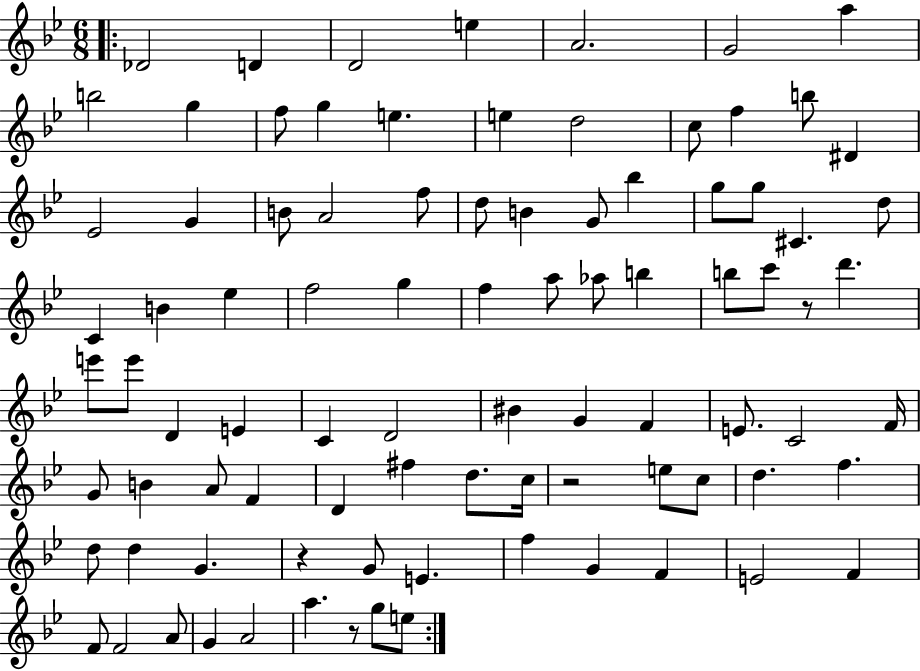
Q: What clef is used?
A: treble